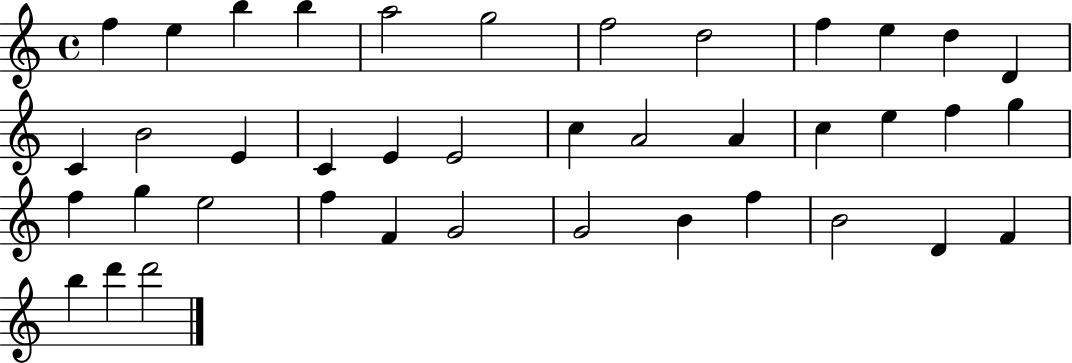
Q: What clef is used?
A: treble